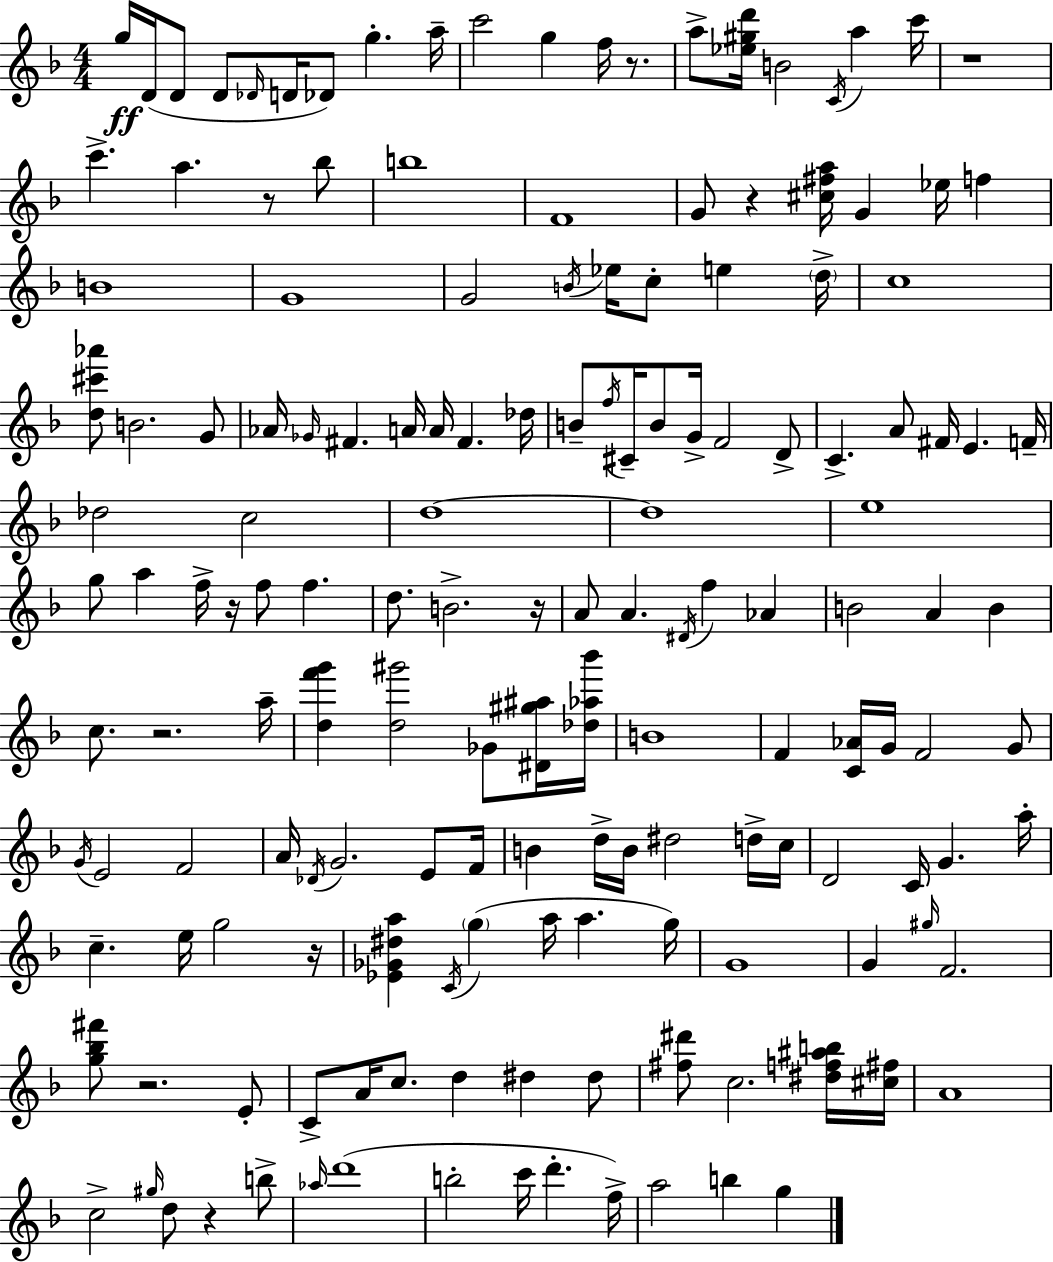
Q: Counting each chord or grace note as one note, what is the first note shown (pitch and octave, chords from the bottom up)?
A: G5